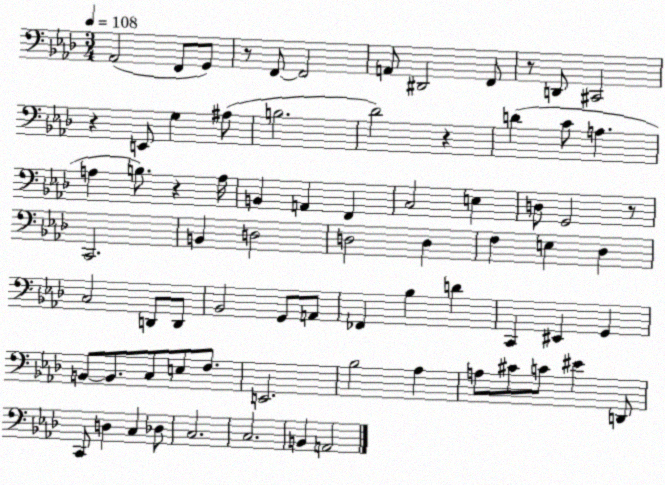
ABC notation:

X:1
T:
M:3/4
L:1/8
Q:1/4=108
K:Ab clef=bass
(A,,4 F,, G,,) | z F,,- F,,4 | =A,, ^D,,4 F,, | z =D,, ^C,,4 |
z2 =E,, G,2 (^A, | =B,6 | D4) z2 | (=D2 C =A,3 |
=A,2 =B,3/2) z2 =A,/2 | =B,,2 =A,,2 F,,2 | C,4 =E,2 | =D, G,,4 z |
C,,6 | =B,,2 =D,4 | =D,4 =D,2 | F,2 =E,2 D,2 |
C,4 =D,, =D,, | B,,4 G,, =A,, | _F,,2 B,2 =D2 | C,,2 ^E,,2 G,,2 |
=B,,- =B,,3/2 C, =E, F,3/2 | =E,,6 | B,4 A,2 | =A, ^C =C ^E2 =D,, |
C,, =D,2 C,2 _D, | C,6 | C,6 | =B,,2 =A,,4 |]